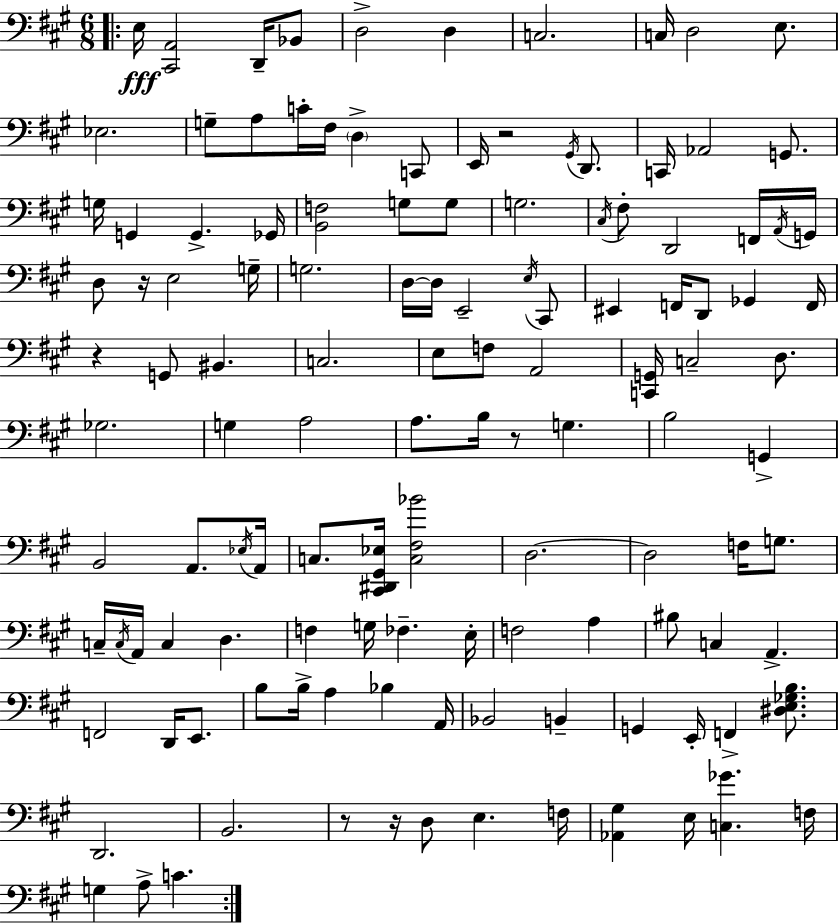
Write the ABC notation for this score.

X:1
T:
M:6/8
L:1/8
K:A clef=bass
|: !fff!E,/2 [C,,A,,]4 !tenuto!D,,/2 _B,, | !accent!D,4 D,2 | =C,6 | =C,/2 D,4 E,3/2 |
_E,6 | !tenuto!=G, A, .=C/2 F,/2 !accent!D,2 =C,, | E,,/2 z4 {/G,,/2} D,,3/2 | =C,,/2 _A,,4 =G,,3/2 |
=G,/2 =G,,2 !accent!=G,,3 _G,,/2 | [B,,=F,]4 =G, =G, | =G,6 | {/C,/2} .F, D,,4 =F,,/2 {/A,,/2} =G,,/2 |
D, z/2 E,4 !tenuto!=G,/2 | =G,6 | D,/2- D,/2 !tenuto!E,,4 {/E,/2} C,, | ^E,,2 =F,,/2 D,, _G,,2 =F,,/2 |
z2 =G,, ^B,,3 | =C,6 | E, =F, A,,4 | [=C,,=G,,]/2 !tenuto!=C,4 D,3/2 |
_G,6 | =G,2 A,4 | A,3/2 B,/2 z =G,3 | B,4 !accent!=G,,2 |
B,,4 A,,3/2 {/_E,/2} A,,/2 | =C,3/2 [^C,,^D,,G,,_E,]/2 [=C,F,_B]4 | D,6- | D,4 =F,/2 =G,3/2 |
!tenuto!=C,/2 {/=C,/2} A,,/2 =C,2 D,3 | =F,2 =G,/2 !tenuto!_F,3 .E,/2 | =F,4 A,2 | ^B, =C,2 !accent!A,,3 |
=F,,4 D,,/2 E,,3/2 | B, !accent!B,/2 A,2 _B,2 A,,/2 | _B,,4 !tenuto!=B,,2 | =G,,2 .E,,/2 !accent!=F,,2 [^D,E,_G,B,]3/2 |
D,,6 | B,,6 | z z/2 D, E,3 =F,/2 | [_A,,G,]2 E,/2 [=C,_G]3 =F,/2 |
=G,2 !accent!A, =C3 :|